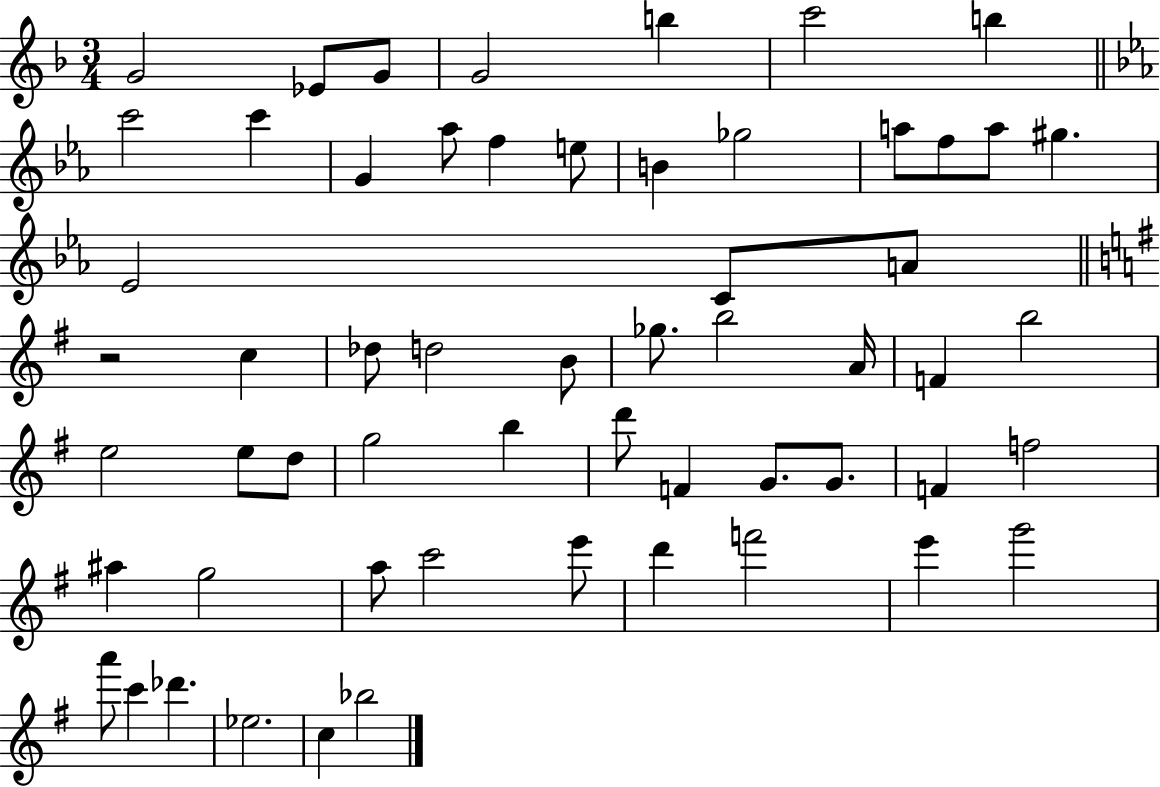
X:1
T:
M:3/4
L:1/8
K:F
G4 _E G | G4 =b2 | c'4 =b2 ||
K:Eb
c'4 c'2 | G2 a f2 =e | =B2 _g4 | =a f =a ^g3 |
E4 C =A ||
K:G
z4 c2 | _d =d4 B | _g3/2 b4 A/2 | =F2 b4 |
e4 e d | g4 b2 | d' =F2 G3/2 G3/2 | =F2 =f4 |
^a2 g4 | a c'4 e' | d'2 =f'4 | e'2 g'4 |
a' c'2 _d'3 | _e6 | c2 _b4 |]